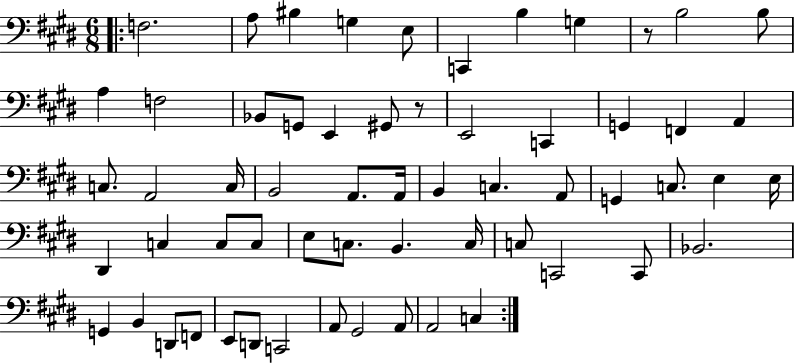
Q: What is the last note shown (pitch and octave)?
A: C3